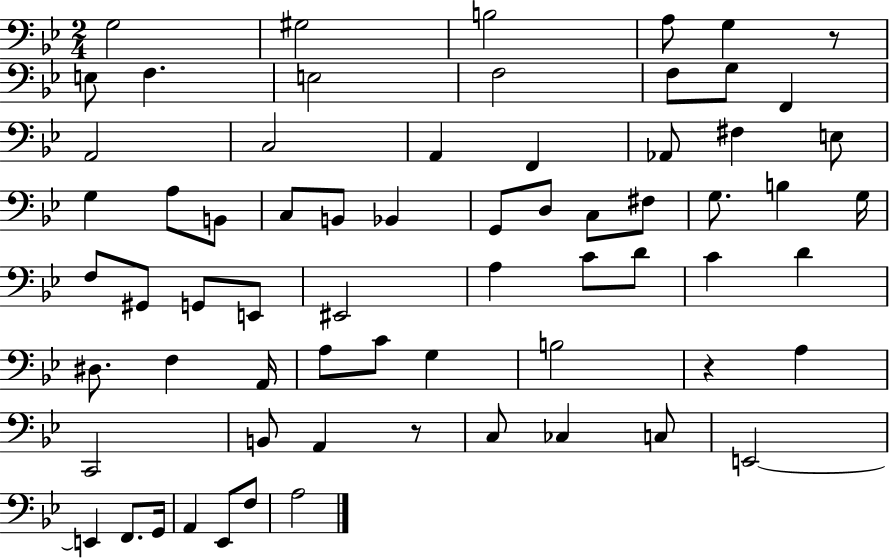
G3/h G#3/h B3/h A3/e G3/q R/e E3/e F3/q. E3/h F3/h F3/e G3/e F2/q A2/h C3/h A2/q F2/q Ab2/e F#3/q E3/e G3/q A3/e B2/e C3/e B2/e Bb2/q G2/e D3/e C3/e F#3/e G3/e. B3/q G3/s F3/e G#2/e G2/e E2/e E#2/h A3/q C4/e D4/e C4/q D4/q D#3/e. F3/q A2/s A3/e C4/e G3/q B3/h R/q A3/q C2/h B2/e A2/q R/e C3/e Cb3/q C3/e E2/h E2/q F2/e. G2/s A2/q Eb2/e F3/e A3/h